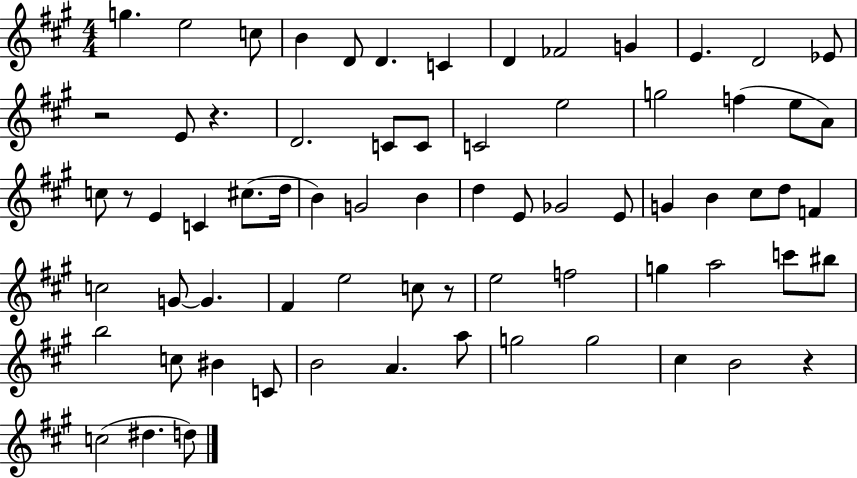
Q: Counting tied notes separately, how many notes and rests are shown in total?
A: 71